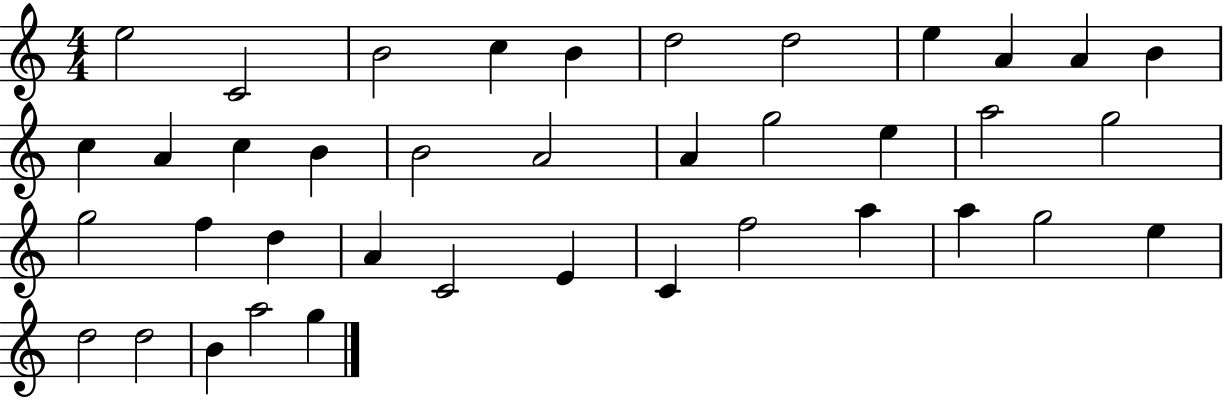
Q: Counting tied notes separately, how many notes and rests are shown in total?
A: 39